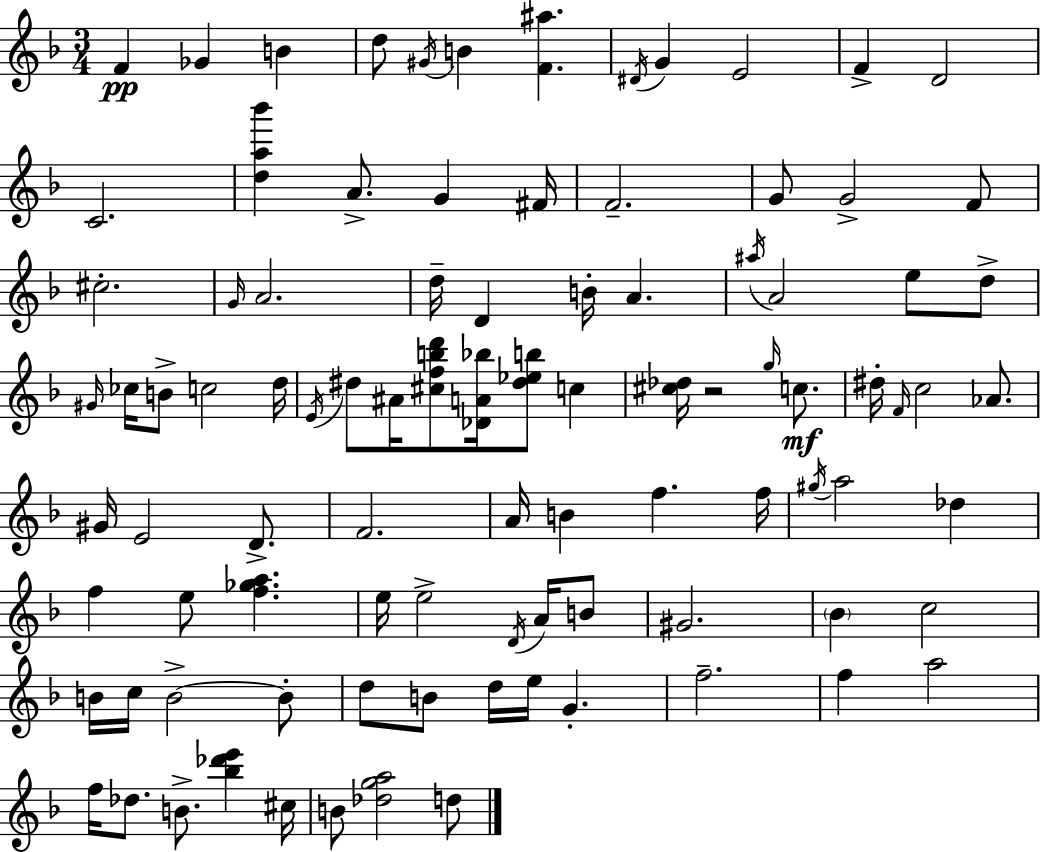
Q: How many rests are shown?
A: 1